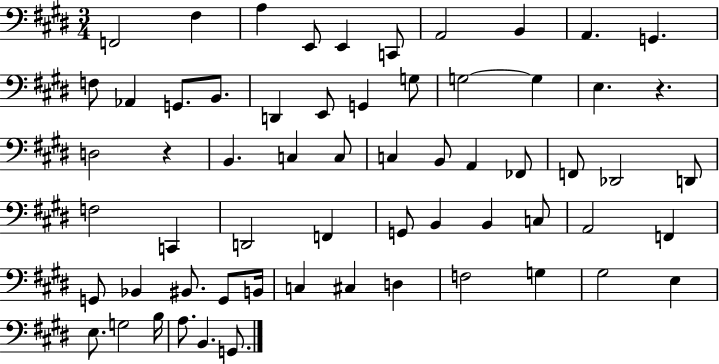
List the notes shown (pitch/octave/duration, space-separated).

F2/h F#3/q A3/q E2/e E2/q C2/e A2/h B2/q A2/q. G2/q. F3/e Ab2/q G2/e. B2/e. D2/q E2/e G2/q G3/e G3/h G3/q E3/q. R/q. D3/h R/q B2/q. C3/q C3/e C3/q B2/e A2/q Fb2/e F2/e Db2/h D2/e F3/h C2/q D2/h F2/q G2/e B2/q B2/q C3/e A2/h F2/q G2/e Bb2/q B#2/e. G2/e B2/s C3/q C#3/q D3/q F3/h G3/q G#3/h E3/q E3/e. G3/h B3/s A3/e. B2/q. G2/e.